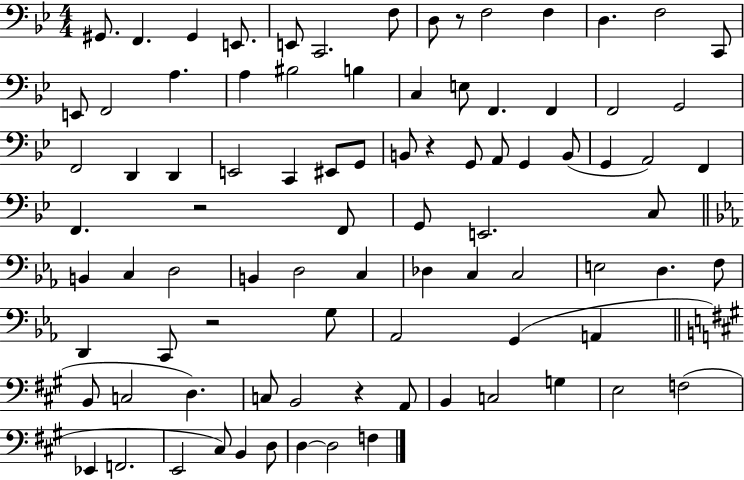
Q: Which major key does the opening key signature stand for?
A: Bb major